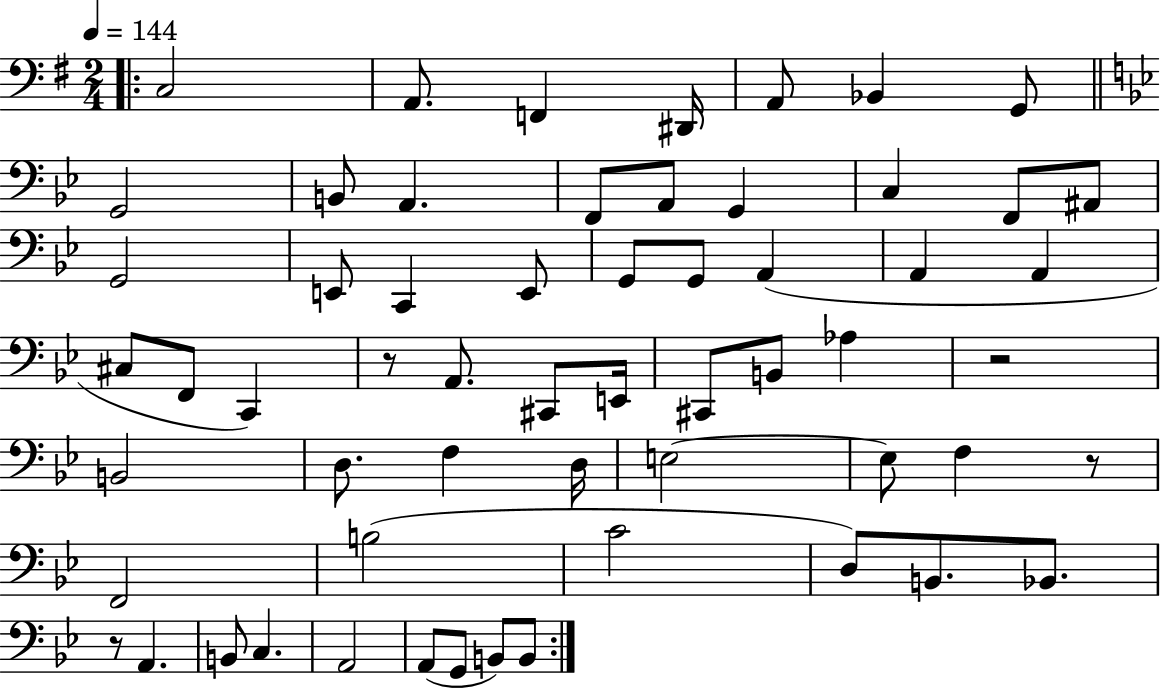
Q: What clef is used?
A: bass